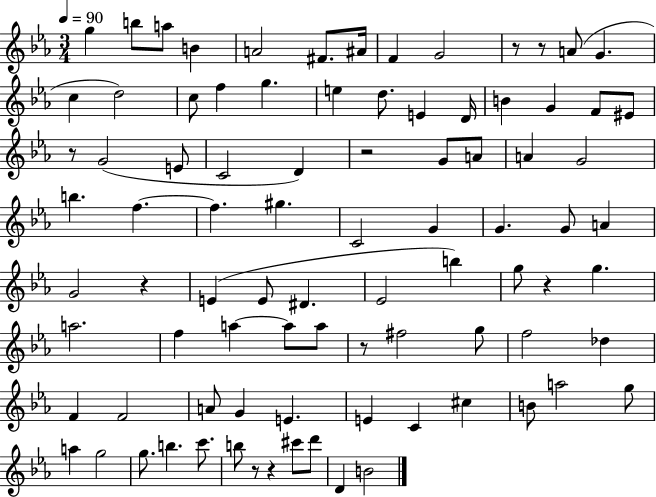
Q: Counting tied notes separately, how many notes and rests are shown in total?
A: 88